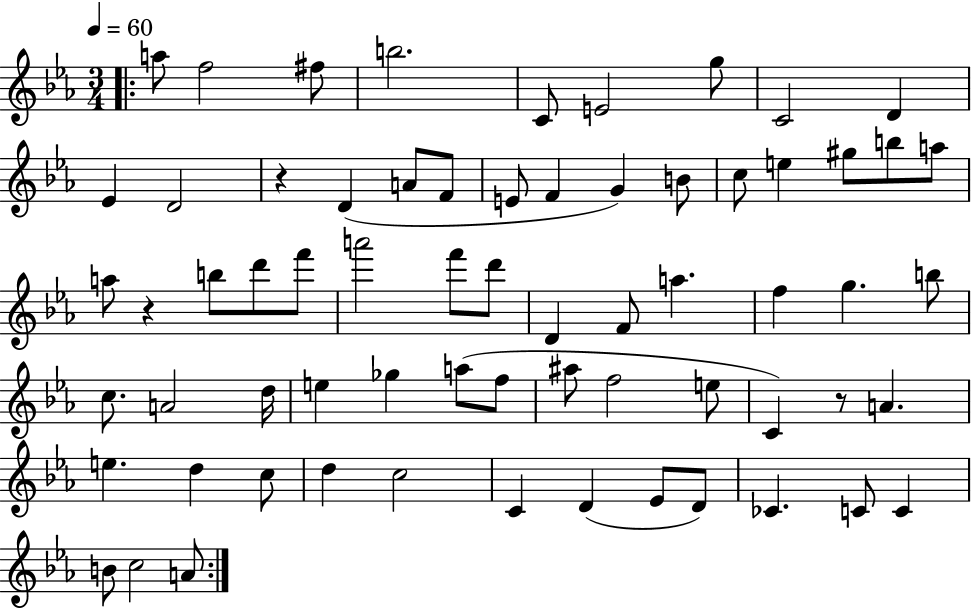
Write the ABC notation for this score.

X:1
T:
M:3/4
L:1/8
Q:1/4=60
K:Eb
|: =a f4 ^f | =b6 | C =E4 g | C4 D2 |
E2 D4 | z2 (D2 =A F | =E F2 G2) =B | c =e2 ^g =b =a |
=a z2 =b d' f' | =a'4 f' d' | D2 F =a3 | f2 g3 =b |
c3/2 =A4 d/2 | =e2 _g2 (=a f | ^a f4 =e | C2) z =A3 |
=e3 d2 c | d2 c4 | C2 (D2 E D) | _C3 =C =C2 |
=B c4 =A :|